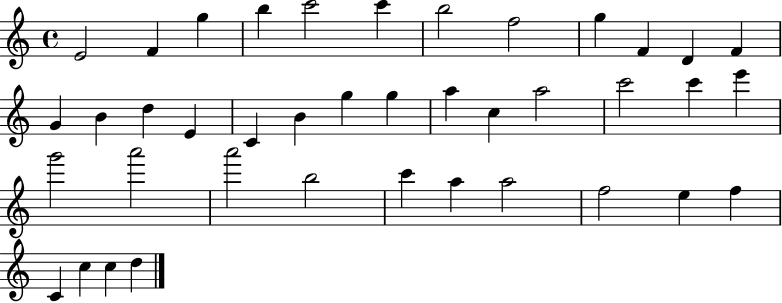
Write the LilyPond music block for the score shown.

{
  \clef treble
  \time 4/4
  \defaultTimeSignature
  \key c \major
  e'2 f'4 g''4 | b''4 c'''2 c'''4 | b''2 f''2 | g''4 f'4 d'4 f'4 | \break g'4 b'4 d''4 e'4 | c'4 b'4 g''4 g''4 | a''4 c''4 a''2 | c'''2 c'''4 e'''4 | \break g'''2 a'''2 | a'''2 b''2 | c'''4 a''4 a''2 | f''2 e''4 f''4 | \break c'4 c''4 c''4 d''4 | \bar "|."
}